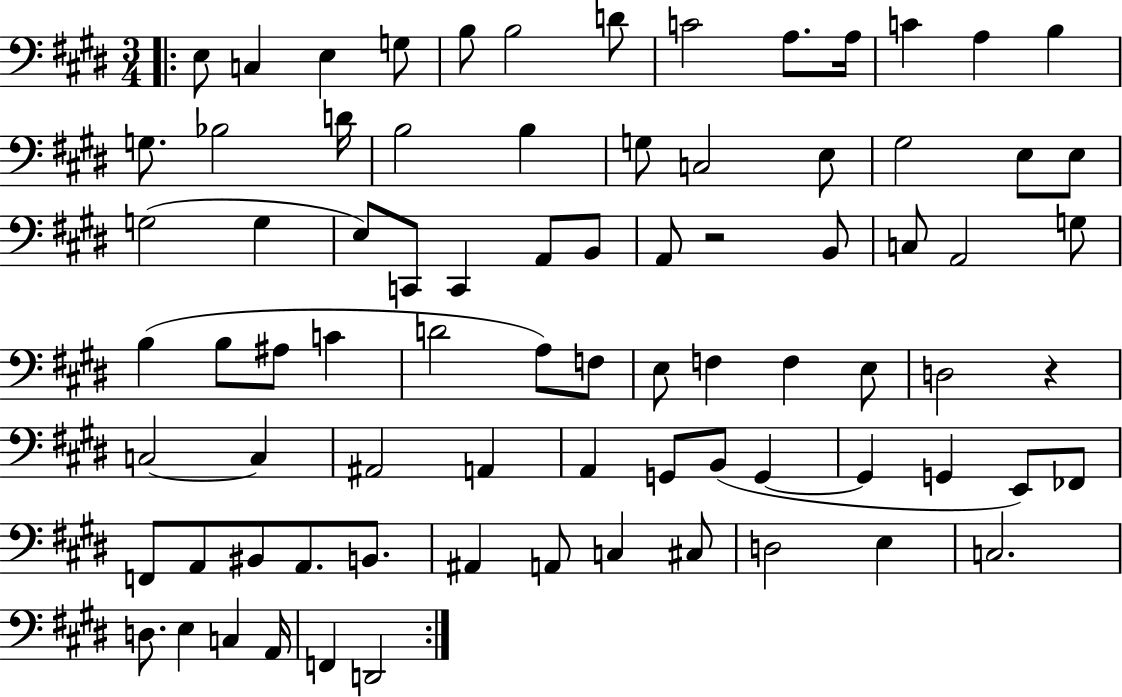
{
  \clef bass
  \numericTimeSignature
  \time 3/4
  \key e \major
  \repeat volta 2 { \bar ".|:" e8 c4 e4 g8 | b8 b2 d'8 | c'2 a8. a16 | c'4 a4 b4 | \break g8. bes2 d'16 | b2 b4 | g8 c2 e8 | gis2 e8 e8 | \break g2( g4 | e8) c,8 c,4 a,8 b,8 | a,8 r2 b,8 | c8 a,2 g8 | \break b4( b8 ais8 c'4 | d'2 a8) f8 | e8 f4 f4 e8 | d2 r4 | \break c2~ c4 | ais,2 a,4 | a,4 g,8 b,8( g,4~ | g,4 g,4 e,8) fes,8 | \break f,8 a,8 bis,8 a,8. b,8. | ais,4 a,8 c4 cis8 | d2 e4 | c2. | \break d8. e4 c4 a,16 | f,4 d,2 | }
}